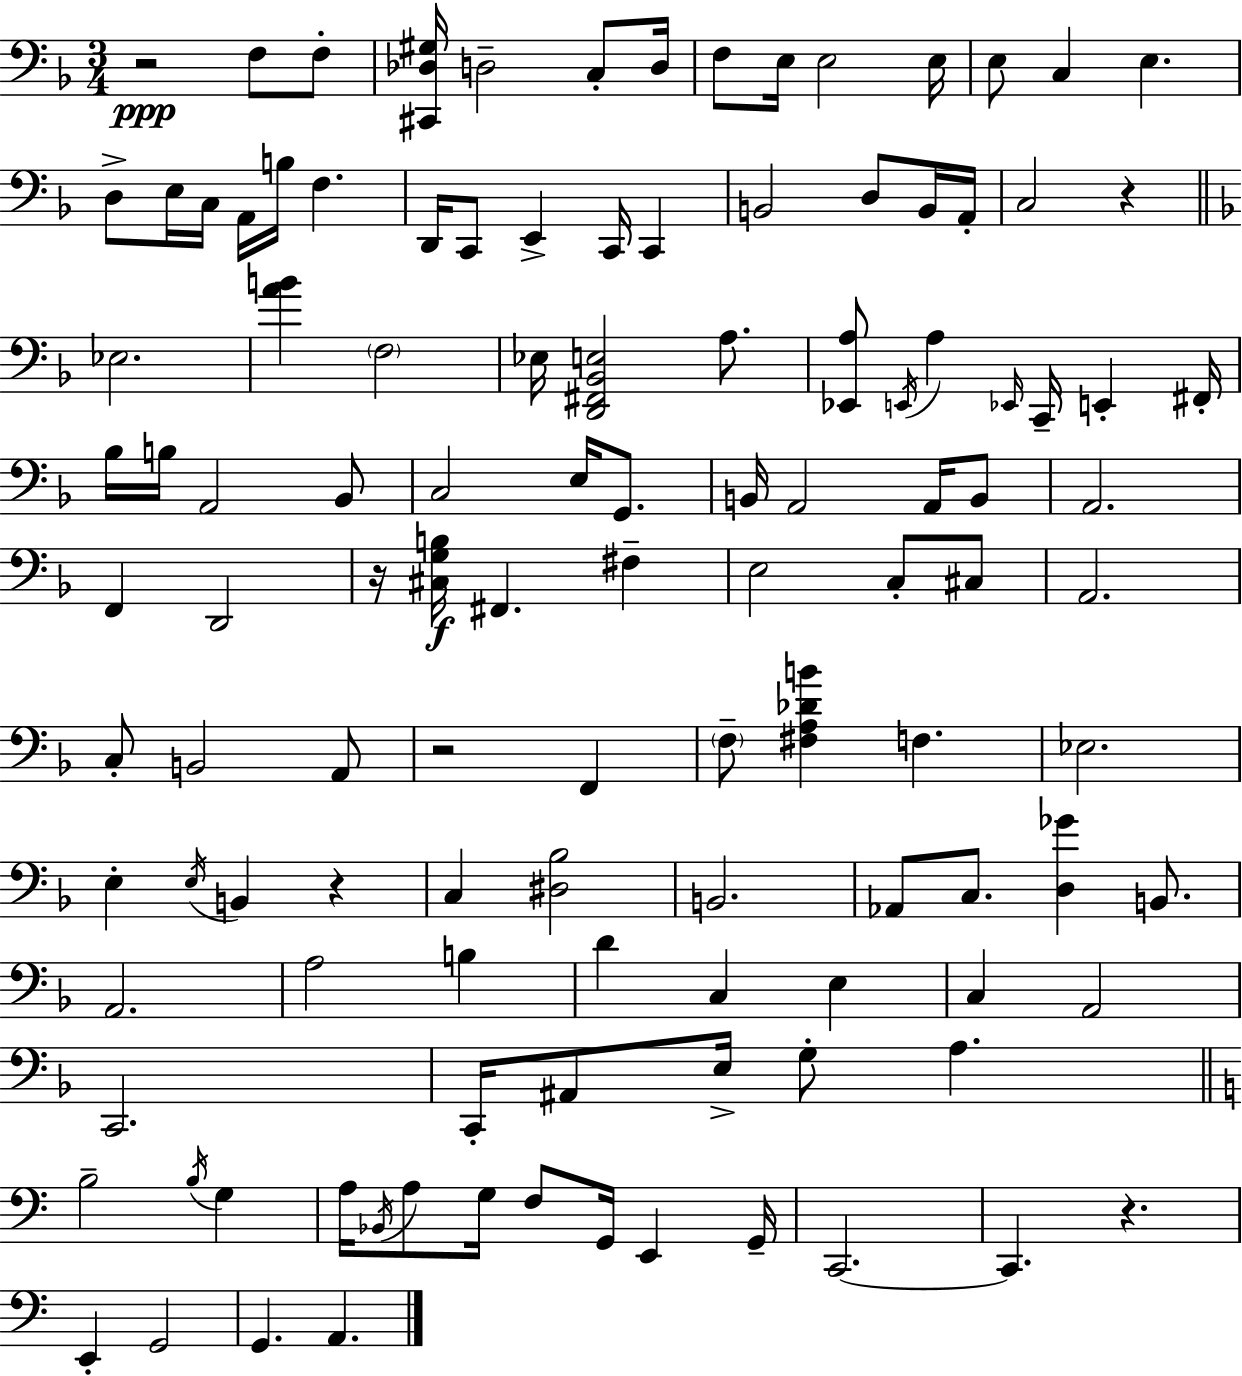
X:1
T:
M:3/4
L:1/8
K:Dm clef=bass
!ppp!z4 F, .F, | [^C,,_D,^G,]/2 !tenuto!=D,4 .=C, =D,/2 | F, E,/2 E,4 E,/2 | E, C,2 E,3 |
!accent!D, E,/2 C,/2 A,,/2 =B,/2 F,3 | D,,/2 C,, !accent!E,,2 C,,/2 C,,2 | =B,,4 D, =B,,/2 .A,,/2 | C,4 z2 ||
K:Dm clef=bass
_E,6 | [A=B]2 F,4 | _E,/2 [D,,^F,,B,,=E,]4 A,3/2 | [_E,,A,] {/=E,,/2} A,2 {_E,,/2} !tenuto!C,,/2 .=E,,2 .^F,,/2 |
B,/2 =B,/2 A,,4 _B,, | C,4 E,/2 G,,3/2 | =B,,/2 A,,4 A,,/2 =B,, | A,,6 |
F,,2 D,,4 | z/2 !f![^C,G,=B,]/2 ^F,,3 !tenuto!^F,2 | E,4 .C, ^C, | A,,6 |
.C, =B,,4 A,, | z4 F,,2 | !tenuto!F, [^F,A,_D=B]2 =F,3 | _E,6 |
.E,2 {/E,/2} =B,,2 z2 | C,2 [^D,B,]4 | =B,,6 | _A,, C,3/2 [D,_G]2 =B,,3/2 |
A,,6 | A,4 =B,2 | D2 C,2 E,2 | C,2 A,,4 |
C,,6 | .C,,/2 ^A,, !accent!E,/2 .G, =A,3 ||
K:C clef=bass
!tenuto!B,4 {/B,/2} G,2 | A,/2 {/_B,,/2} A, G,/2 F, G,,/2 E,,2 !tenuto!G,,/2 | C,,6- | C,,3 z3 |
.E,,2 G,,4 | G,,3 A,,3 |]